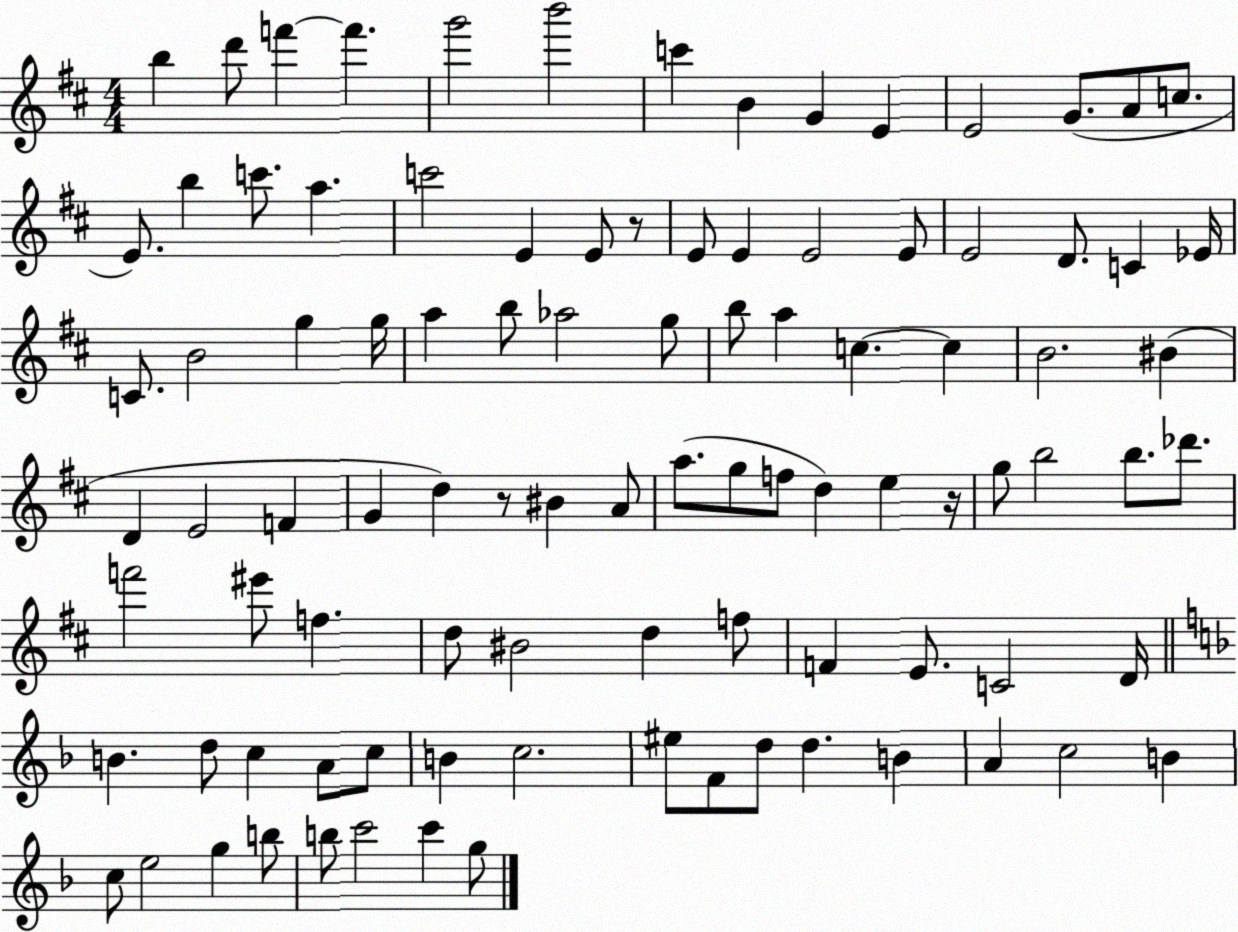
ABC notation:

X:1
T:
M:4/4
L:1/8
K:D
b2 d' =f'2- =f'3 | g'4 b'4 | =c'2 B2 G2 E2 | E4 (G3/2 A =c3/2 |
E3/2) b2 =c'3/2 a3 | =c'4 E2 E z | E E2 E4 E | E4 D3/2 =C2 _E/2 |
=C3/2 B4 g2 g/2 | a2 b _a4 g | b a2 =c3- =c2 | B6 (^B2 |
D2 E4 =F2 | G2 d2) z ^B2 A | (a3/2 g =f d2) e2 z/2 | g b4 b3/2 _d'3/2 |
=f'4 ^e' =f3 | d ^B4 d2 =f | =F2 E3/2 =C4 D/2 ||
K:F
=B3 d c2 A c | =B2 c6 | ^e F d d3 =B2 | A2 c4 =B2 |
c e4 g2 =b | =b c'4 c'2 g |]